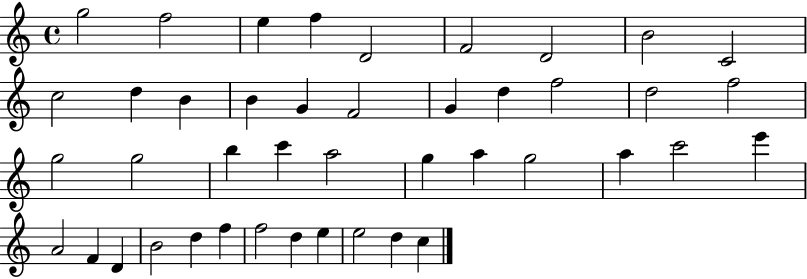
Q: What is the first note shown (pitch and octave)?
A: G5